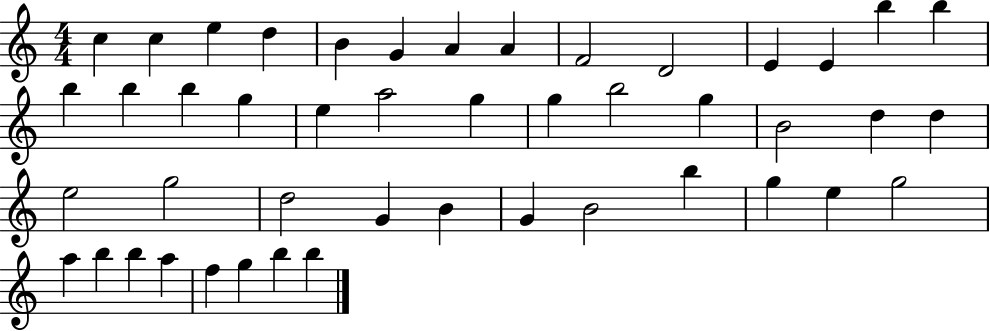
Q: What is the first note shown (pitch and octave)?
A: C5